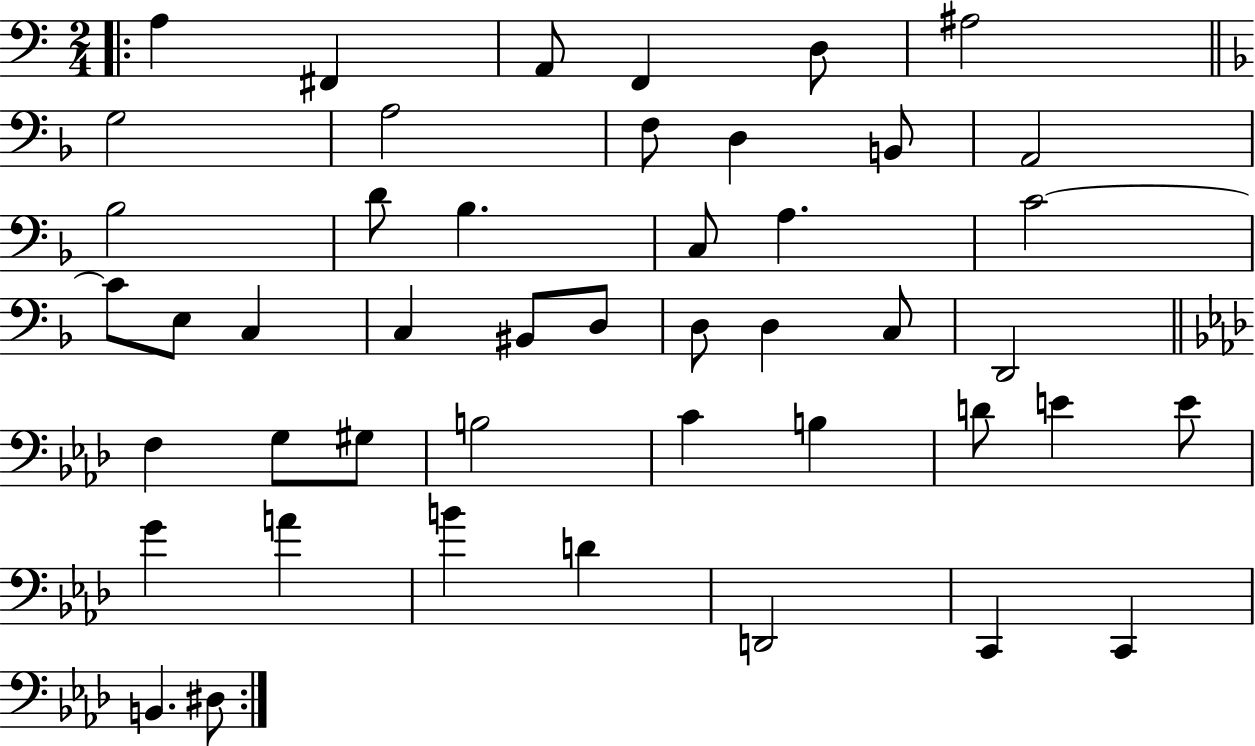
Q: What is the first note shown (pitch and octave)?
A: A3